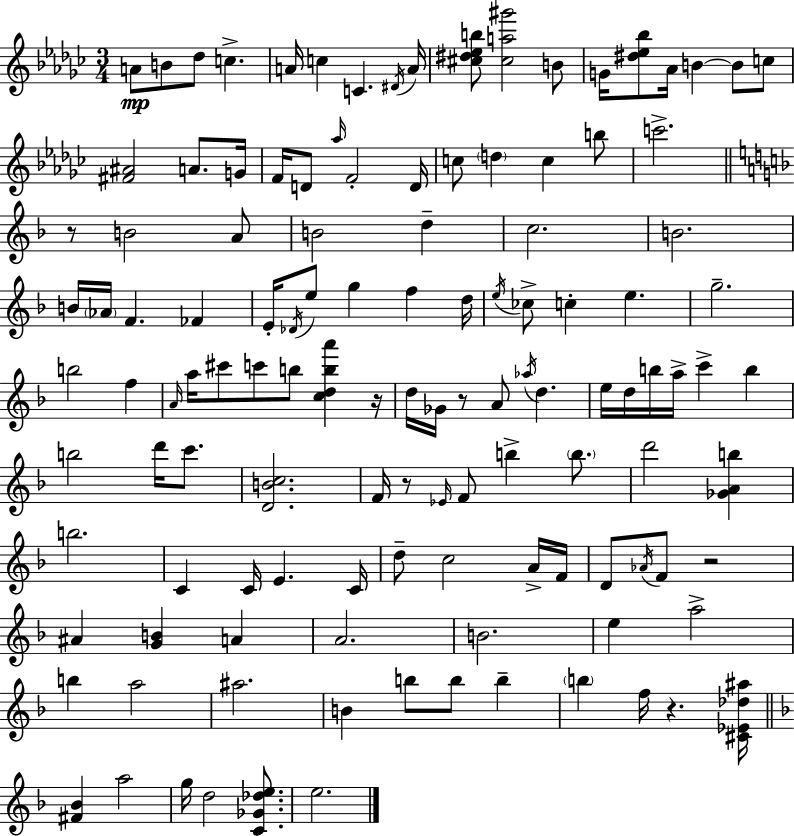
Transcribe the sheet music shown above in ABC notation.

X:1
T:
M:3/4
L:1/8
K:Ebm
!mp!=A =B d !accent!=c3 | =A/2 =c2 =C3 {/^D/2} =A/2 | [^c^de=b] [^c=a^g']4 =B | =G/2 [^deb] A/2 =B2- =B =c |
[^F^A]4 =A3/2 =G/2 | F/2 =D {a/2} .F4 =D/2 | =c =d2 =c2 =b | !accent!=c'6 ||
K:Dm
z =B4 A | =B4 !tenuto!d2 | c6 | =B6 |
=B/2 _A/2 F3 _F2 | .E/2 {/_D/2} e g2 f2 =d/2 | {/e/2} !accent!_c .=c2 e3 | !tenuto!g6 |
=b4 f2 | {A/2} a/2 ^c' =c' =b [=cd=ba']2 z/2 | d/2 _G/2 z A {/_a/2} d3 | e/2 d/2 =b/2 !accent!a/2 !accent!c'2 =b2 |
=b4 d'/2 c'3/2 | [D=Bc]6 | F/2 z {_E/2} F !accent!=b2 =b3/2 | d'4 [_GA=b]2 |
=b6 | C2 C/2 E3 C/2 | !tenuto!d c4 !accent!A/2 F/2 | D {/_A/2} F z4 |
^A2 [G=B]2 =A2 | A6 | =B6 | e2 !accent!a4 |
=b2 a4 | ^a6 | =B2 =b =b !tenuto!=b2 | =b2 f/2 z3 [^C_E_d^a]/2 ||
K:Dm
[^FB]2 a4 | g/2 d4 [C_G_de]3/2 | e6 |]